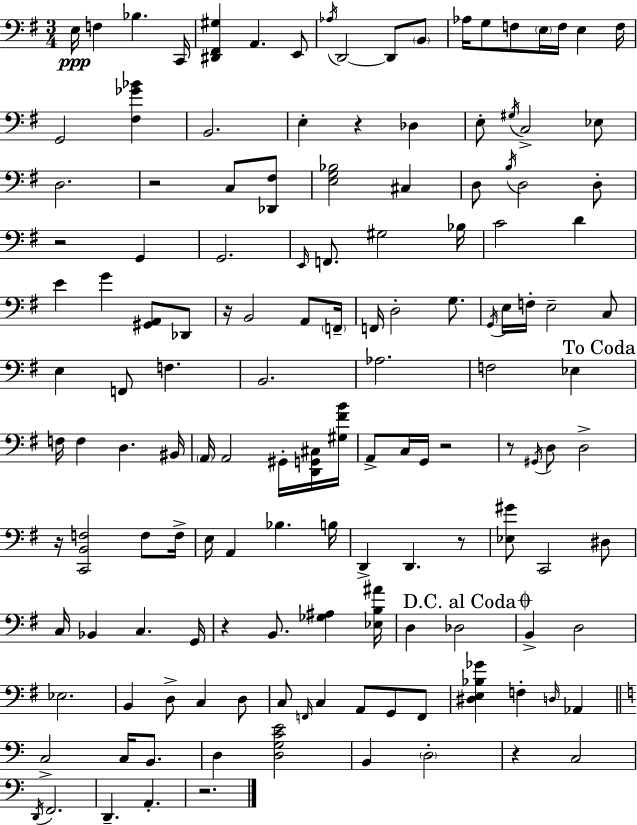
E3/s F3/q Bb3/q. C2/s [D#2,F#2,G#3]/q A2/q. E2/e {Ab3/s} D2/h D2/e B2/e Ab3/s G3/e F3/e E3/s F3/s E3/q F3/s G2/h [F#3,Gb4,Bb4]/q B2/h. E3/q R/q Db3/q E3/e {G#3/s} C3/h Eb3/e D3/h. R/h C3/e [Db2,F#3]/e [E3,G3,Bb3]/h C#3/q D3/e {B3/s} D3/h D3/e R/h G2/q G2/h. {E2/s} F2/e. G#3/h Bb3/s C4/h D4/q E4/q G4/q [G#2,A2]/e Db2/e R/s B2/h A2/e F2/s F2/s D3/h G3/e. {G2/s} E3/s F3/s E3/h C3/e E3/q F2/e F3/q. B2/h. Ab3/h. F3/h Eb3/q F3/s F3/q D3/q. B#2/s A2/s A2/h G#2/s [D2,G2,C#3]/s [G#3,F#4,B4]/s A2/e C3/s G2/s R/h R/e {G#2/s} D3/e D3/h R/s [C2,B2,F3]/h F3/e F3/s E3/s A2/q Bb3/q. B3/s D2/q D2/q. R/e [Eb3,G#4]/e C2/h D#3/e C3/s Bb2/q C3/q. G2/s R/q B2/e. [Gb3,A#3]/q [Eb3,B3,A#4]/s D3/q Db3/h B2/q D3/h Eb3/h. B2/q D3/e C3/q D3/e C3/e {F2/s} C3/q A2/e G2/e F2/e [D#3,E3,Bb3,Gb4]/q F3/q {D3/s} Ab2/q C3/h C3/s B2/e. D3/q [D3,G3,C4,E4]/h B2/q D3/h R/q C3/h {D2/s} F2/h. D2/q. A2/q. R/h.